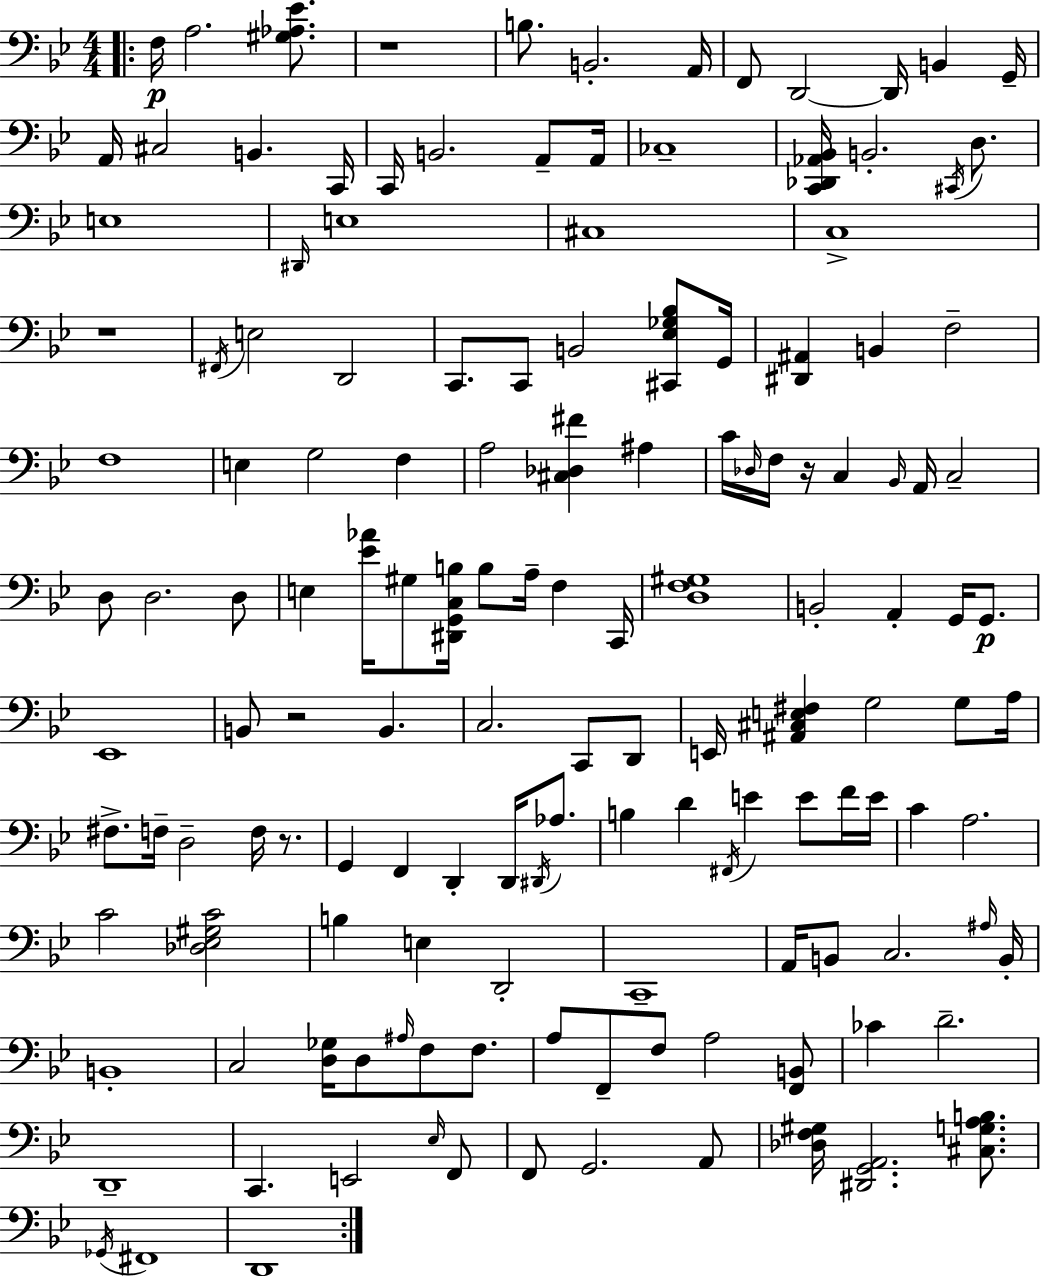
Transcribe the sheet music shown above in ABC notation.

X:1
T:
M:4/4
L:1/8
K:Bb clef=bass
|: !p!F,/2 A,6 [^G,_A,E]3/2 | z8 | =B,3/2 .=B,,6 A,,/2 | F,, D,,4- D,,/2 =B,,2 !tenuto!G,,/2 |
A,,/2 ^C,4 =B,,3 =C,,/2 | C,,/2 =B,,6 !tenuto!A,, A,,/2 | !tenuto!_C,8 | [C,,_D,,_A,,B,,]/2 .=B,,6 {/^C,,/2} =D,3/2 |
=E,8 | {^D,,/2} =E,8 | ^C,8 | !accent!C,8 |
z8 | {/^F,,/2} =E,4 D,,4 | C,,3/2 C,, =B,,4 [^C,,E,_G,_B,] =G,,/2 | [^D,,^A,,]2 =B,,2 !tenuto!F,4 |
F,8 | =E,2 G,4 F,2 | A,4 [^C,_D,^F]2 ^A,2 | C/2 {_D,/2} F,/2 z/2 C,2 {B,,/2} A,,/2 !tenuto!C,4 |
D, D,6 D, | =E,2 [_E_A]/2 ^G, [^D,,=G,,C,=B,]/2 =B, !tenuto!=A,/2 F,2 C,,/2 | [D,F,^G,]8 | .=B,,4 .A,,2 G,,/2 !p!G,,3/2 |
E,,8 | =B,, z4 =B,,3 | C,6 C,, D,, | =E,,/2 [^A,,^C,=E,^F,]2 G,4 G, =A,/2 |
!accent!^F,3/2 !tenuto!=F,/2 !tenuto!D,4 =F,/2 z3/2 | G,,2 F,,2 .D,,2 D,,/2 {/^D,,/2} _A,3/2 | =B,2 D2 {/^F,,/2} =E2 =E =F/2 =E/2 | C2 A,6 |
C4 [_D,E,^G,C]4 | =B,2 =E,2 .D,,4 | !tenuto!C,,8 | A,,/2 =B,, C,6 {^A,/2} .=B,,/2 |
.=B,,8 | C,4 [D,_G,]/2 D, {^A,/2} F, F,3/2 | A, !tenuto!F,, F, A,4 [F,,=B,,] | _C2 !tenuto!D6 |
!tenuto!D,,8 | C,,3 =E,,4 {_E,/2} F,, | F,, G,,6 A,, | [_D,F,^G,]/2 [^D,,=G,,A,,]6 [^C,=G,A,=B,]3/2 |
{/_G,,/2} ^F,,8 | D,,8 :|